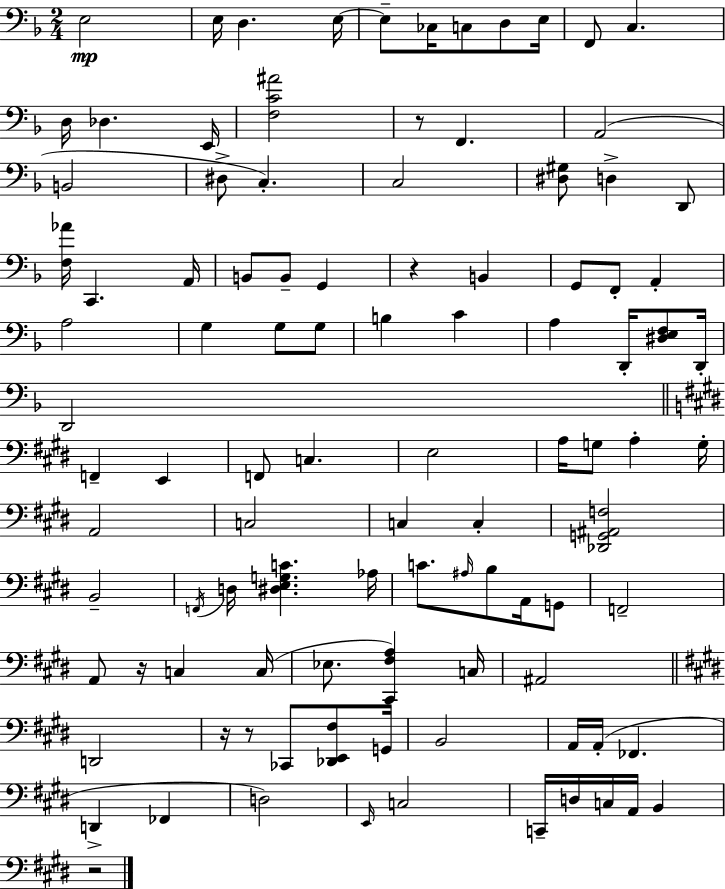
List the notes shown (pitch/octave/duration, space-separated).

E3/h E3/s D3/q. E3/s E3/e Cb3/s C3/e D3/e E3/s F2/e C3/q. D3/s Db3/q. E2/s [F3,C4,A#4]/h R/e F2/q. A2/h B2/h D#3/e C3/q. C3/h [D#3,G#3]/e D3/q D2/e [F3,Ab4]/s C2/q. A2/s B2/e B2/e G2/q R/q B2/q G2/e F2/e A2/q A3/h G3/q G3/e G3/e B3/q C4/q A3/q D2/s [D#3,E3,F3]/e D2/s D2/h F2/q E2/q F2/e C3/q. E3/h A3/s G3/e A3/q G3/s A2/h C3/h C3/q C3/q [Db2,G2,A#2,F3]/h B2/h {F2/s} D3/s [D#3,E3,G3,C4]/q. Ab3/s C4/e. {A#3/s} B3/e A2/s G2/e F2/h A2/e R/s C3/q C3/s Eb3/e. [C#2,F#3,A3]/q C3/s A#2/h D2/h R/s R/e Cb2/e [Db2,E2,F#3]/e G2/s B2/h A2/s A2/s Fb2/q. D2/q Fb2/q D3/h {E2/s} C3/h C2/s D3/s C3/s A2/s B2/q R/h